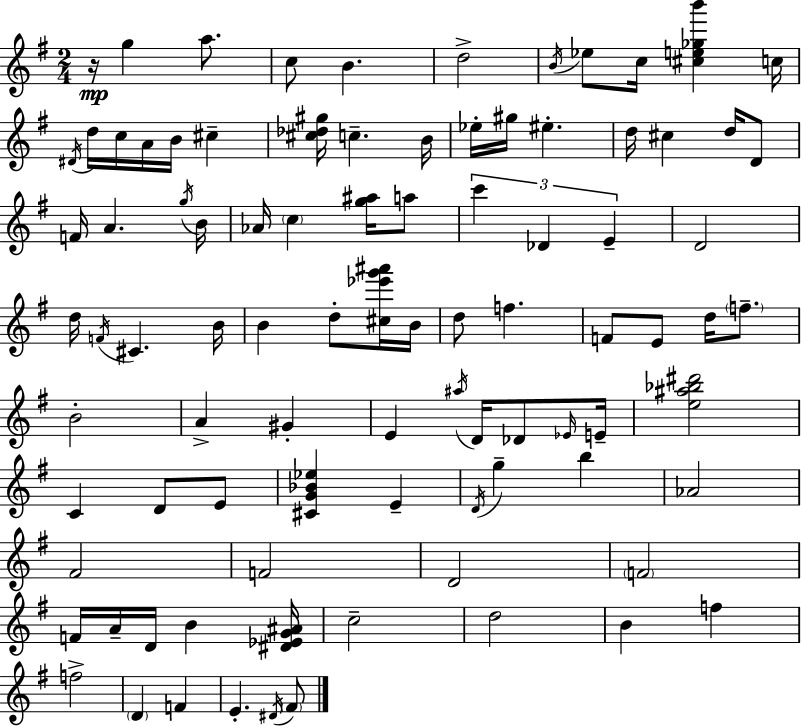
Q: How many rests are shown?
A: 1